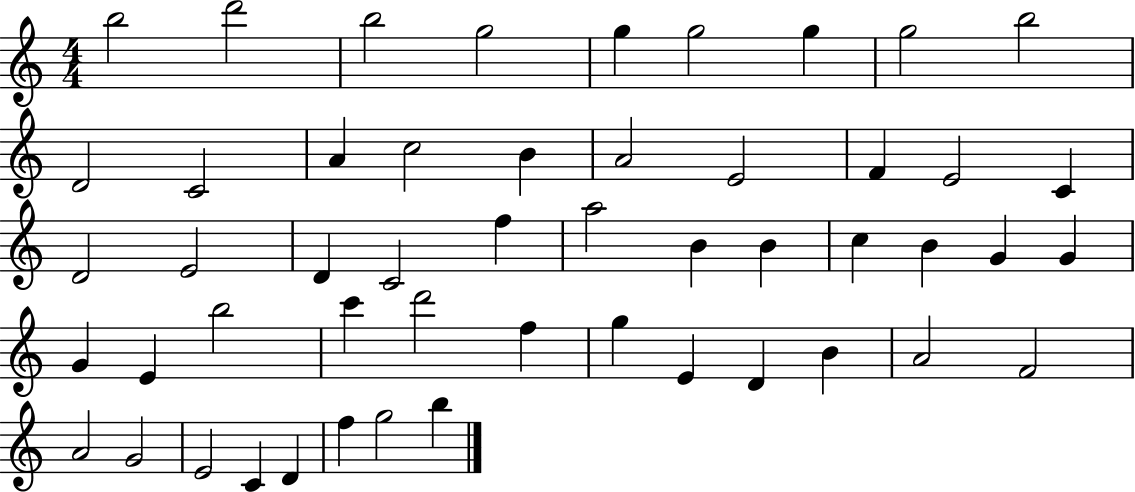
B5/h D6/h B5/h G5/h G5/q G5/h G5/q G5/h B5/h D4/h C4/h A4/q C5/h B4/q A4/h E4/h F4/q E4/h C4/q D4/h E4/h D4/q C4/h F5/q A5/h B4/q B4/q C5/q B4/q G4/q G4/q G4/q E4/q B5/h C6/q D6/h F5/q G5/q E4/q D4/q B4/q A4/h F4/h A4/h G4/h E4/h C4/q D4/q F5/q G5/h B5/q